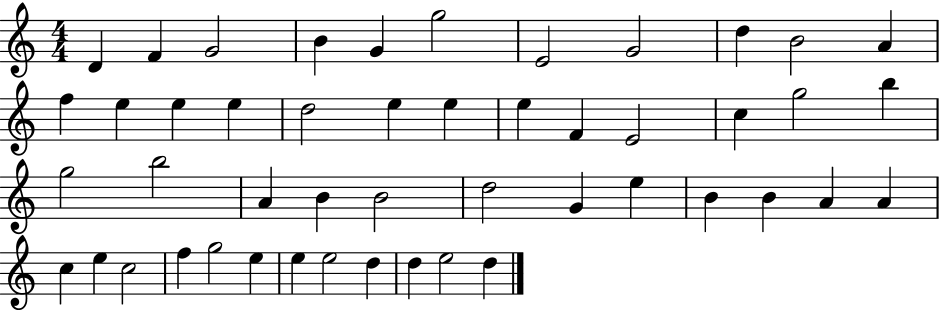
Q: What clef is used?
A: treble